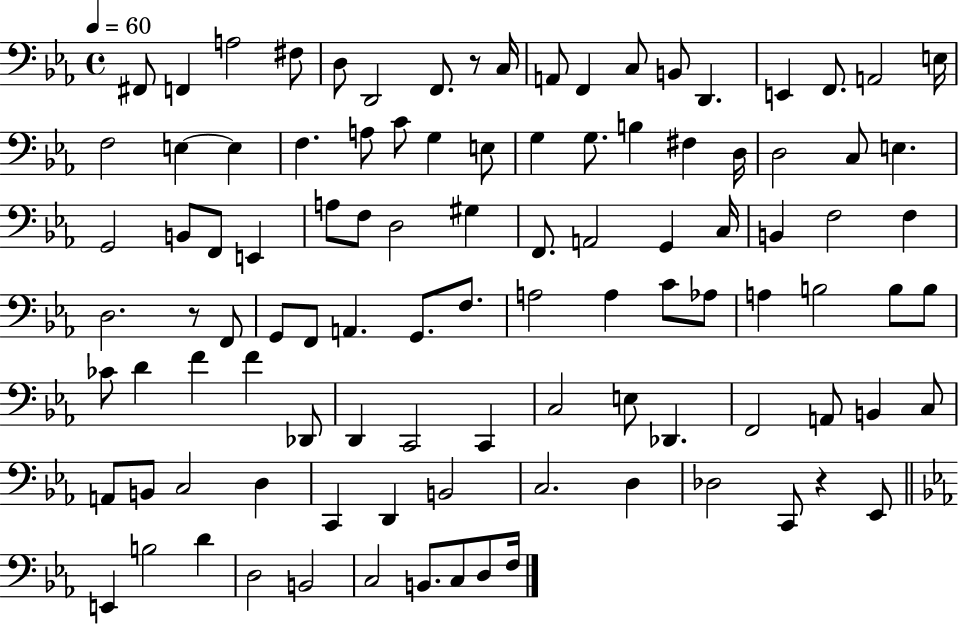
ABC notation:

X:1
T:
M:C
L:1/8
Q:1/4=60
K:Eb clef=bass
^F,, =F,,2 =A,4 ^F, | D, D,,4 F,,3/2 z C,/2 | =A,, F,,2 C, =B,, D,,3 | =E,,2 F,,3/2 =A,,4 =E,/2 |
F,4 =E,2- =E,2 | F,3 =A, C G,2 =E, | G,2 G,3/2 =B,2 ^F,2 D,/2 | D,4 C, =E,3 |
G,,4 =B,, F,, =E,,2 | =A, F, D,4 ^G,2 | F,,3/2 =A,,4 G,,2 C,/2 | =B,,2 F,4 F,2 |
D,6 z F,, | G,, F,, =A,,3 G,,3/2 F,3/2 | =A,4 =A,2 C _A, | =A,2 =B,4 =B, =B, |
_C D2 F2 F2 _D,, | D,,2 C,,4 C,,2 | C,4 =E, _D,,3 | F,,4 =A,, =B,,2 C, |
=A,, =B,, C,4 D,2 | C,,2 D,,2 =B,,4 | C,6 D,2 | _D,4 C,, z2 E,, ||
K:Eb clef=bass
=E,,2 =B,4 D2 | D,4 =B,,4 | C,4 =B,,3/2 C, D, F,/2 |]